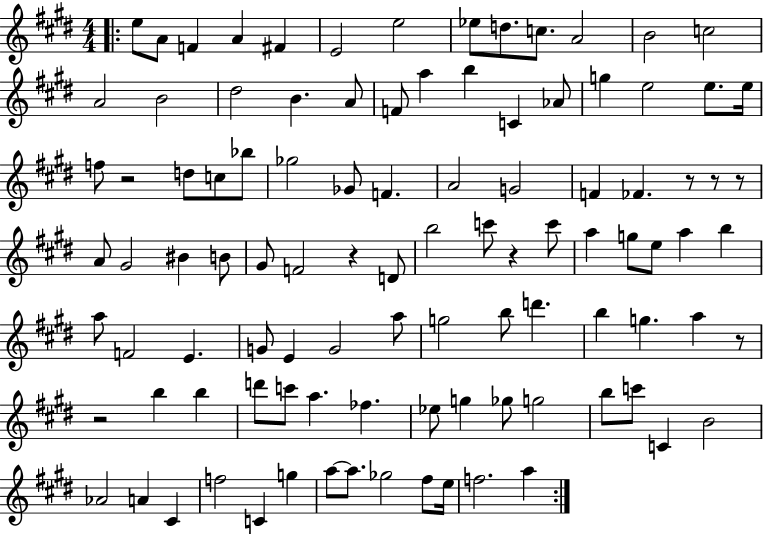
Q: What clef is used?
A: treble